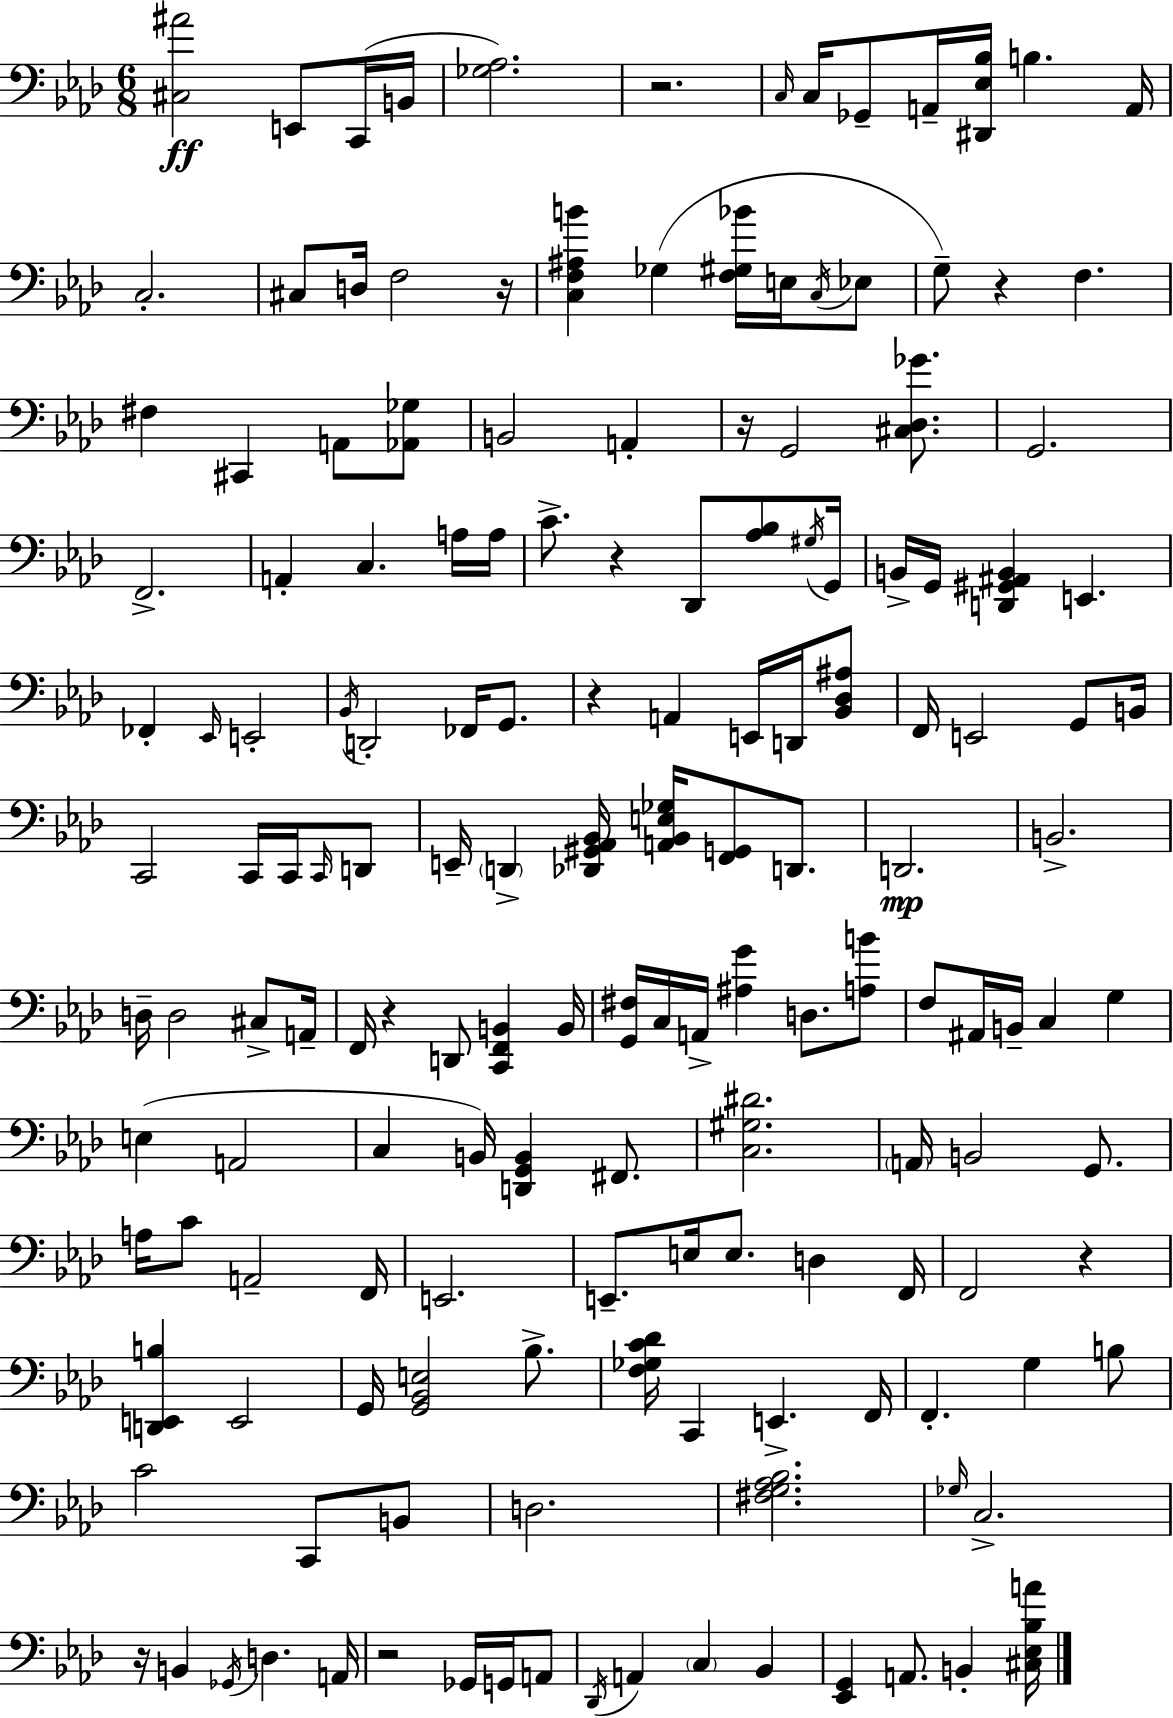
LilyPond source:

{
  \clef bass
  \numericTimeSignature
  \time 6/8
  \key aes \major
  <cis ais'>2\ff e,8 c,16( b,16 | <ges aes>2.) | r2. | \grace { c16 } c16 ges,8-- a,16-- <dis, ees bes>16 b4. a,16 | \break c2.-. | cis8 d16 f2 r16 | <c f ais b'>4 ges4( <f gis bes'>16 e16 \acciaccatura { c16 } ees8 | g8--) r4 f4. | \break fis4 cis,4 a,8 <aes, ges>8 | b,2 a,4-. | r16 g,2 <cis des ges'>8. | g,2. | \break f,2.-> | a,4-. c4. a16 a16 | c'8.-> r4 des,8 <aes bes>8 \acciaccatura { gis16 } g,16 | b,16-> g,16 <d, gis, ais, b,>4 e,4. | \break fes,4-. \grace { ees,16 } e,2-. | \acciaccatura { bes,16 } d,2-. fes,16 g,8. | r4 a,4 e,16 d,16 <bes, des ais>8 | f,16 e,2 g,8 b,16 | \break c,2 c,16 c,16 \grace { c,16 } d,8 | e,16-- \parenthesize d,4-> <des, gis, aes, bes,>16 <a, bes, e ges>16 <f, g,>8 d,8. | d,2.\mp | b,2.-> | \break d16-- d2 cis8-> a,16-- | f,16 r4 d,8 <c, f, b,>4 b,16 | <g, fis>16 c16 a,16-> <ais g'>4 d8. <a b'>8 | f8 ais,16 b,16-- c4 g4 | \break e4( a,2 | c4 b,16) <d, g, b,>4 fis,8. | <c gis dis'>2. | \parenthesize a,16 b,2 g,8. | \break a16 c'8 a,2-- f,16 | e,2. | e,8.-- e16 e8. d4 f,16 | f,2 r4 | \break <d, e, b>4 e,2 | g,16 <g, bes, e>2 bes8.-> | <f ges c' des'>16 c,4 e,4.-> f,16 | f,4.-. g4 b8 | \break c'2 c,8 b,8 | d2. | <fis g aes bes>2. | \grace { ges16 } c2.-> | \break r16 b,4 \acciaccatura { ges,16 } d4. a,16 | r2 ges,16 g,16 a,8 | \acciaccatura { des,16 } a,4 \parenthesize c4 bes,4 | <ees, g,>4 a,8. b,4-. <cis ees bes a'>16 | \break \bar "|."
}